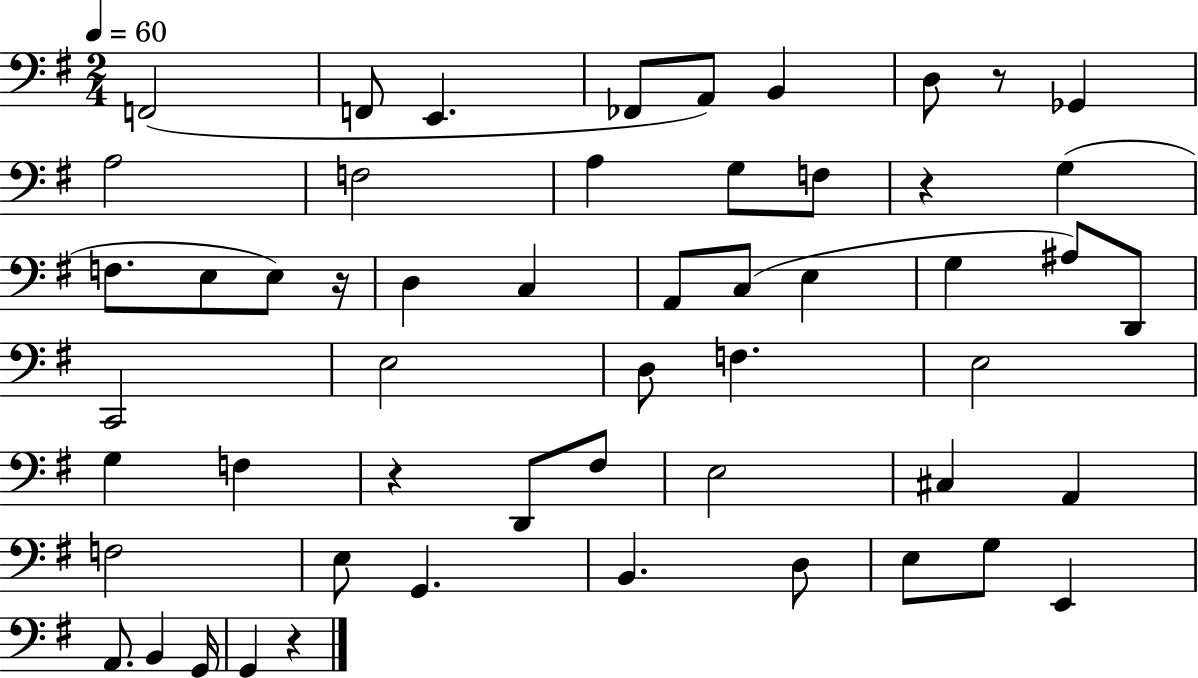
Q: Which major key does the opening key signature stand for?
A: G major